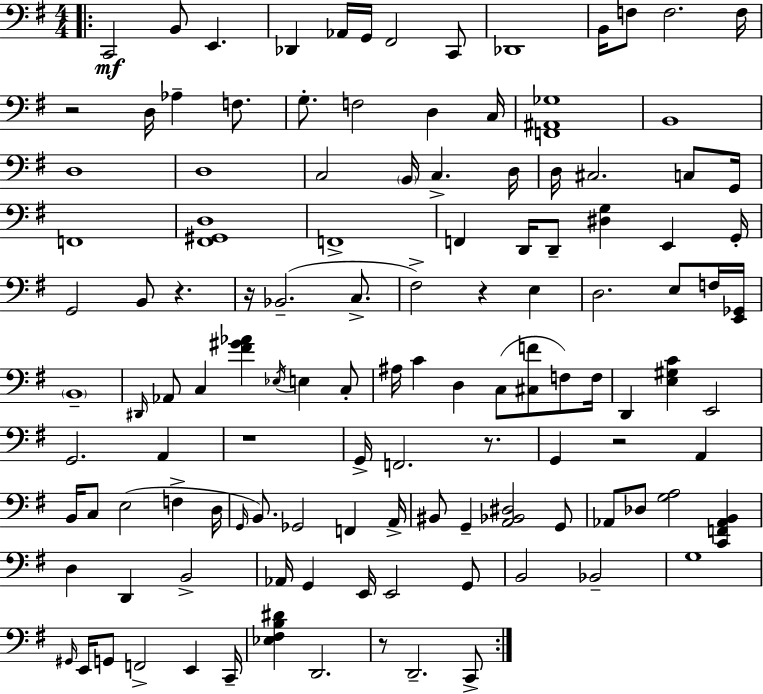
X:1
T:
M:4/4
L:1/8
K:Em clef=bass
|: !mf!C,,4 B,, E,,3 | _D,,2 _A,,/2 G,,/2 F,,4 C,, | _D,,8 | B,,/2 =F, =F,6 =F,/2 |
z4 D,/2 !tenuto!_A,2 =F,3/2 | .G,3/2 =F,4 D,2 C,/2 | [=F,,^A,,_G,]8 | B,,8 |
D,8 | D,8 | C,4 B,,/2 !accent!C,3 D,/2 | D,/2 ^C,6 =C, G,,/2 |
=F,,8 | [F,,^G,,D,]8 | !accent!=F,,8 | =F,,2 D,,/2 !tenuto!D,, [^D,G,]2 E,,2 .G,,/2 |
G,,4 B,, z3 | z/2 (!tenuto!_B,,6 !accent!C,3/2 | !accent!F,4) z2 E,2 | D,6 E, =F,/2 [E,,_G,,]/2 |
!tenuto!B,,8 | {^D,,/2} _A,, C,2 [F^G_A]2 {/_E,/2} =E,2 .C, | ^A,/2 C2 D,2 (C, [^C,=F] =F,) =F,/2 | D,,2 [E,^G,C]2 E,,4 |
G,,6 A,,2 | z8 | !accent!G,,/2 =F,,6 z3/2 | G,,2 z4 A,,2 |
B,,/2 C, (E,4 !accent!=F,2 D,/2 | {G,,/2} B,,3/2) _G,,4 =F,,2 !accent!A,,/2 | ^B,, !tenuto!G,,2 [A,,_B,,^D,]4 G,, | _A,, _D, [G,=A,]4 [C,,=F,,_A,,B,,]2 |
D,2 D,,2 !accent!B,,4 | _A,,/2 G,,2 E,,/2 E,,4 G,, | B,,4 !tenuto!_B,,4 | G,8 |
{^G,,/2} E,,/2 =G,, !accent!=F,,4 E,,2 !tenuto!C,,/2 | [_E,F,B,^D]2 =D,,6 | z !tenuto!D,,6 !accent!C,, :|